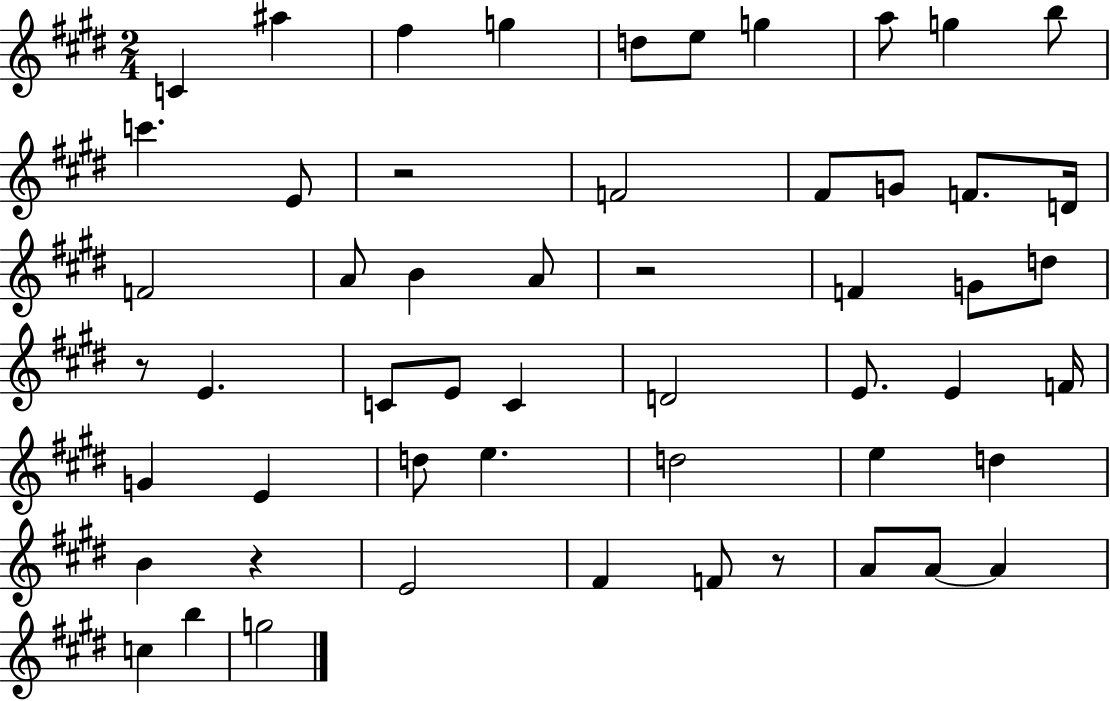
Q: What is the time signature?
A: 2/4